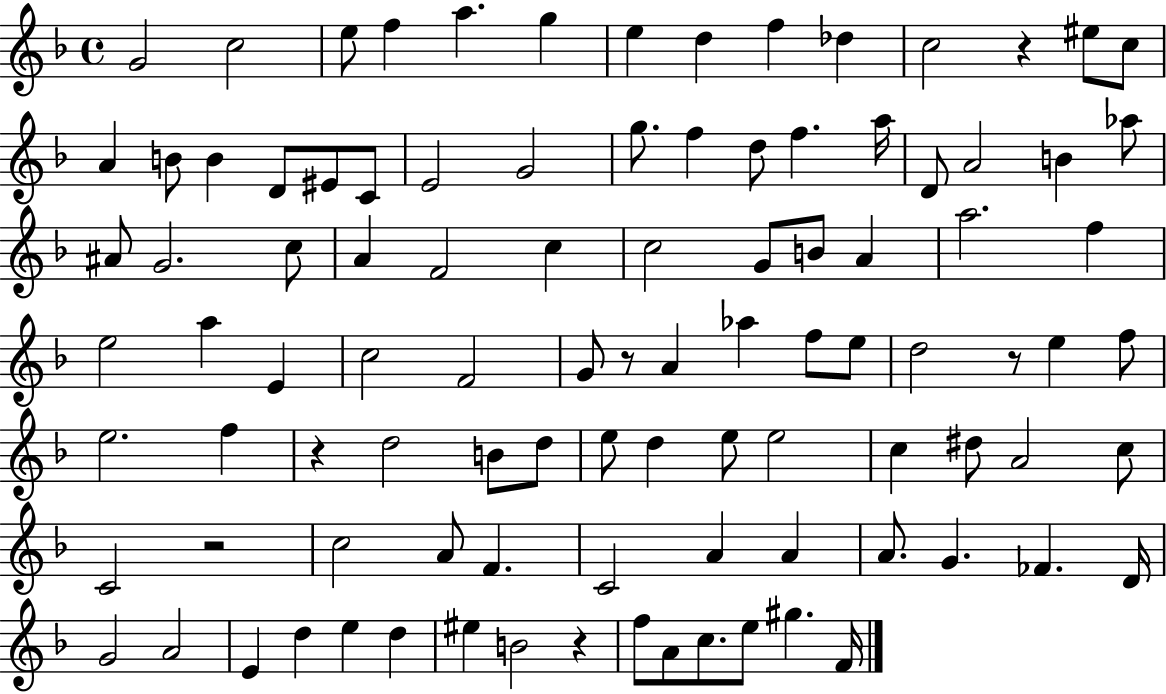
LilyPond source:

{
  \clef treble
  \time 4/4
  \defaultTimeSignature
  \key f \major
  g'2 c''2 | e''8 f''4 a''4. g''4 | e''4 d''4 f''4 des''4 | c''2 r4 eis''8 c''8 | \break a'4 b'8 b'4 d'8 eis'8 c'8 | e'2 g'2 | g''8. f''4 d''8 f''4. a''16 | d'8 a'2 b'4 aes''8 | \break ais'8 g'2. c''8 | a'4 f'2 c''4 | c''2 g'8 b'8 a'4 | a''2. f''4 | \break e''2 a''4 e'4 | c''2 f'2 | g'8 r8 a'4 aes''4 f''8 e''8 | d''2 r8 e''4 f''8 | \break e''2. f''4 | r4 d''2 b'8 d''8 | e''8 d''4 e''8 e''2 | c''4 dis''8 a'2 c''8 | \break c'2 r2 | c''2 a'8 f'4. | c'2 a'4 a'4 | a'8. g'4. fes'4. d'16 | \break g'2 a'2 | e'4 d''4 e''4 d''4 | eis''4 b'2 r4 | f''8 a'8 c''8. e''8 gis''4. f'16 | \break \bar "|."
}